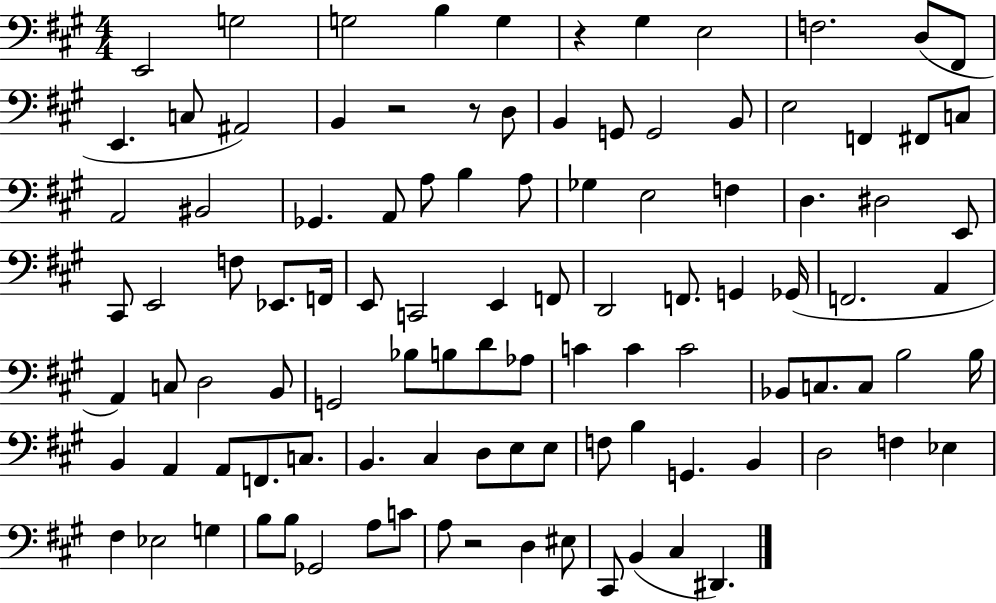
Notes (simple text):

E2/h G3/h G3/h B3/q G3/q R/q G#3/q E3/h F3/h. D3/e F#2/e E2/q. C3/e A#2/h B2/q R/h R/e D3/e B2/q G2/e G2/h B2/e E3/h F2/q F#2/e C3/e A2/h B#2/h Gb2/q. A2/e A3/e B3/q A3/e Gb3/q E3/h F3/q D3/q. D#3/h E2/e C#2/e E2/h F3/e Eb2/e. F2/s E2/e C2/h E2/q F2/e D2/h F2/e. G2/q Gb2/s F2/h. A2/q A2/q C3/e D3/h B2/e G2/h Bb3/e B3/e D4/e Ab3/e C4/q C4/q C4/h Bb2/e C3/e. C3/e B3/h B3/s B2/q A2/q A2/e F2/e. C3/e. B2/q. C#3/q D3/e E3/e E3/e F3/e B3/q G2/q. B2/q D3/h F3/q Eb3/q F#3/q Eb3/h G3/q B3/e B3/e Gb2/h A3/e C4/e A3/e R/h D3/q E#3/e C#2/e B2/q C#3/q D#2/q.